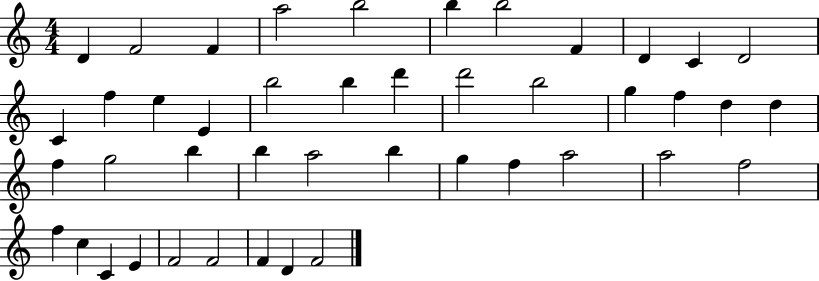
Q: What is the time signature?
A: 4/4